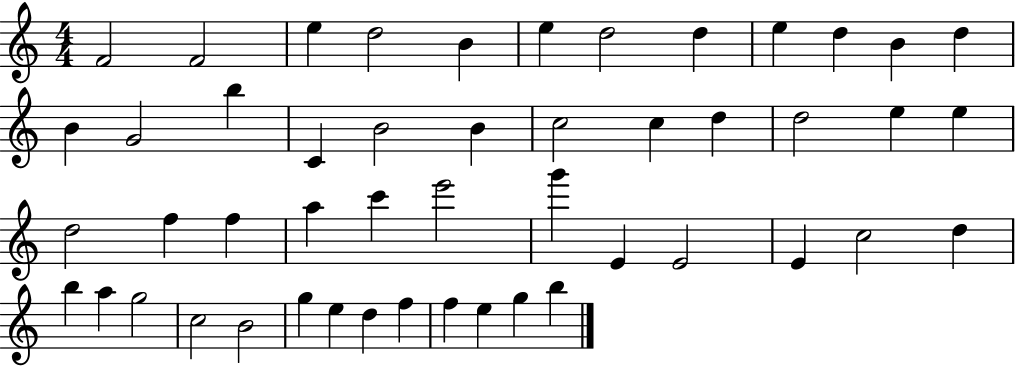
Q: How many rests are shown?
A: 0